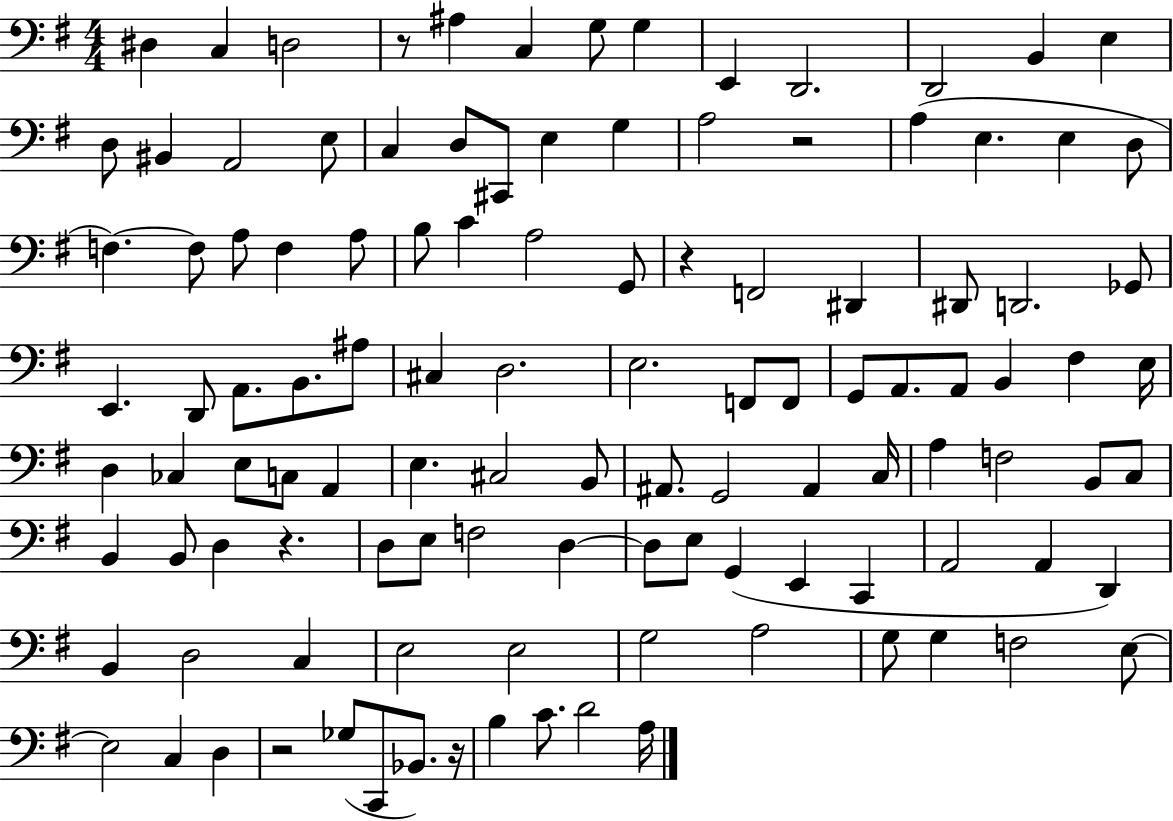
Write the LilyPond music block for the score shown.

{
  \clef bass
  \numericTimeSignature
  \time 4/4
  \key g \major
  dis4 c4 d2 | r8 ais4 c4 g8 g4 | e,4 d,2. | d,2 b,4 e4 | \break d8 bis,4 a,2 e8 | c4 d8 cis,8 e4 g4 | a2 r2 | a4( e4. e4 d8 | \break f4.~) f8 a8 f4 a8 | b8 c'4 a2 g,8 | r4 f,2 dis,4 | dis,8 d,2. ges,8 | \break e,4. d,8 a,8. b,8. ais8 | cis4 d2. | e2. f,8 f,8 | g,8 a,8. a,8 b,4 fis4 e16 | \break d4 ces4 e8 c8 a,4 | e4. cis2 b,8 | ais,8. g,2 ais,4 c16 | a4 f2 b,8 c8 | \break b,4 b,8 d4 r4. | d8 e8 f2 d4~ | d8 e8 g,4( e,4 c,4 | a,2 a,4 d,4) | \break b,4 d2 c4 | e2 e2 | g2 a2 | g8 g4 f2 e8~ | \break e2 c4 d4 | r2 ges8( c,8 bes,8.) r16 | b4 c'8. d'2 a16 | \bar "|."
}